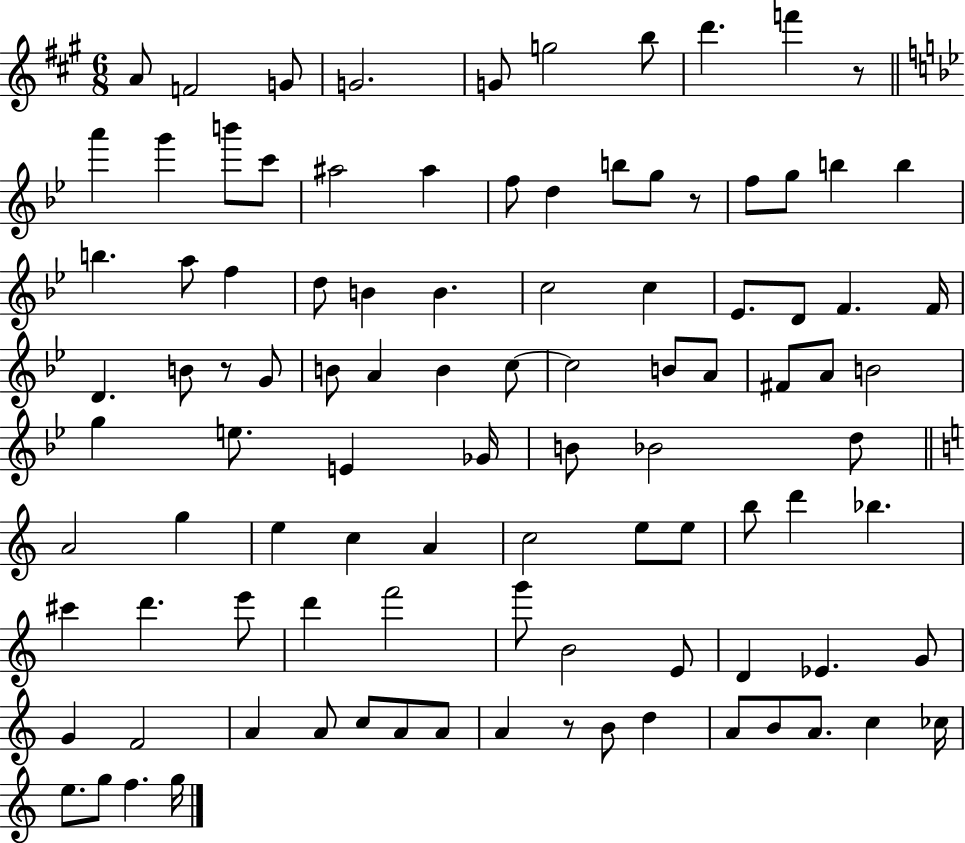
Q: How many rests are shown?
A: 4